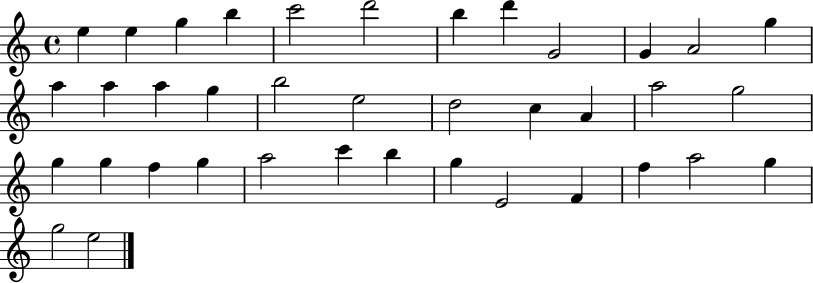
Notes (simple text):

E5/q E5/q G5/q B5/q C6/h D6/h B5/q D6/q G4/h G4/q A4/h G5/q A5/q A5/q A5/q G5/q B5/h E5/h D5/h C5/q A4/q A5/h G5/h G5/q G5/q F5/q G5/q A5/h C6/q B5/q G5/q E4/h F4/q F5/q A5/h G5/q G5/h E5/h